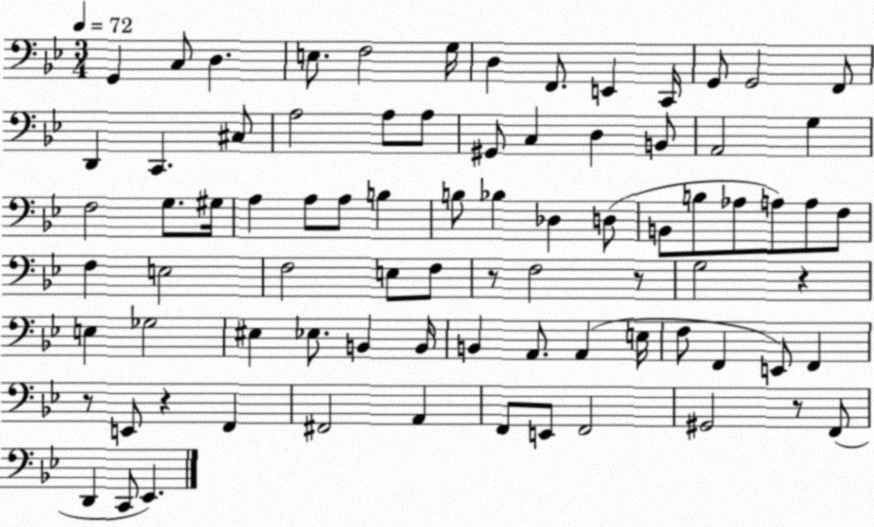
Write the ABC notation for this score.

X:1
T:
M:3/4
L:1/8
Q:1/4=72
K:Bb clef=bass
G,,2 C, D,3 | =E,3/2 F,4 G,/2 | D,2 F,,3/2 =E,,2 C,,/2 | G,, G,,4 F,, |
D,,2 C,,3 ^C, | A,4 A, A, | ^G,, C,2 D,2 =B,, | A,,4 G,2 |
F,4 G,3/2 ^G,/2 | A,2 A, A, =B,2 | =B, _B,2 _D,2 (=D, | =B,, =B, _A, =A,) =A, F, |
F,2 =E,4 | F,4 =E, F, | z F,4 z | G,4 z2 |
=E,2 _G,4 | ^E,2 _E,3/2 =B,,2 =B,,/2 | =B,,2 A,,3/2 (A,,2 =E,/2 | F, F,,2 =E,,) F,,2 |
z =E,, z2 F,,2 | ^F,,4 A,,2 | F,, =E,, F,,4 | ^G,,4 z (F,, |
D,,2 C,, E,,3) |]